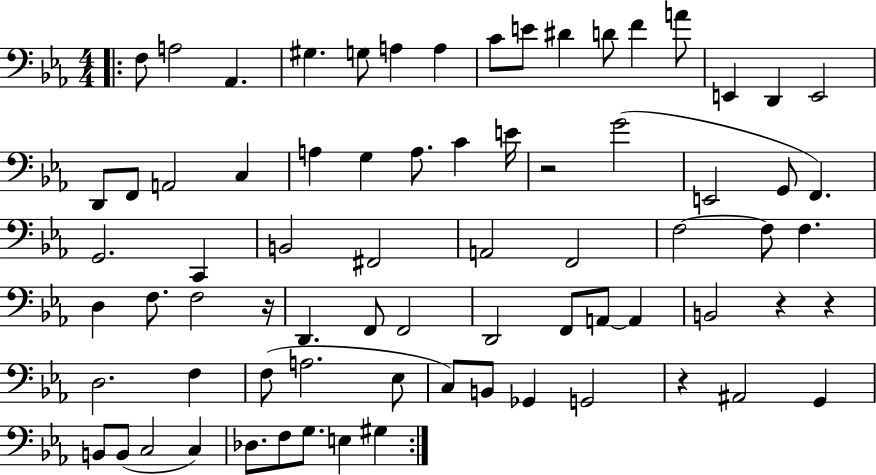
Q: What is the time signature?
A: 4/4